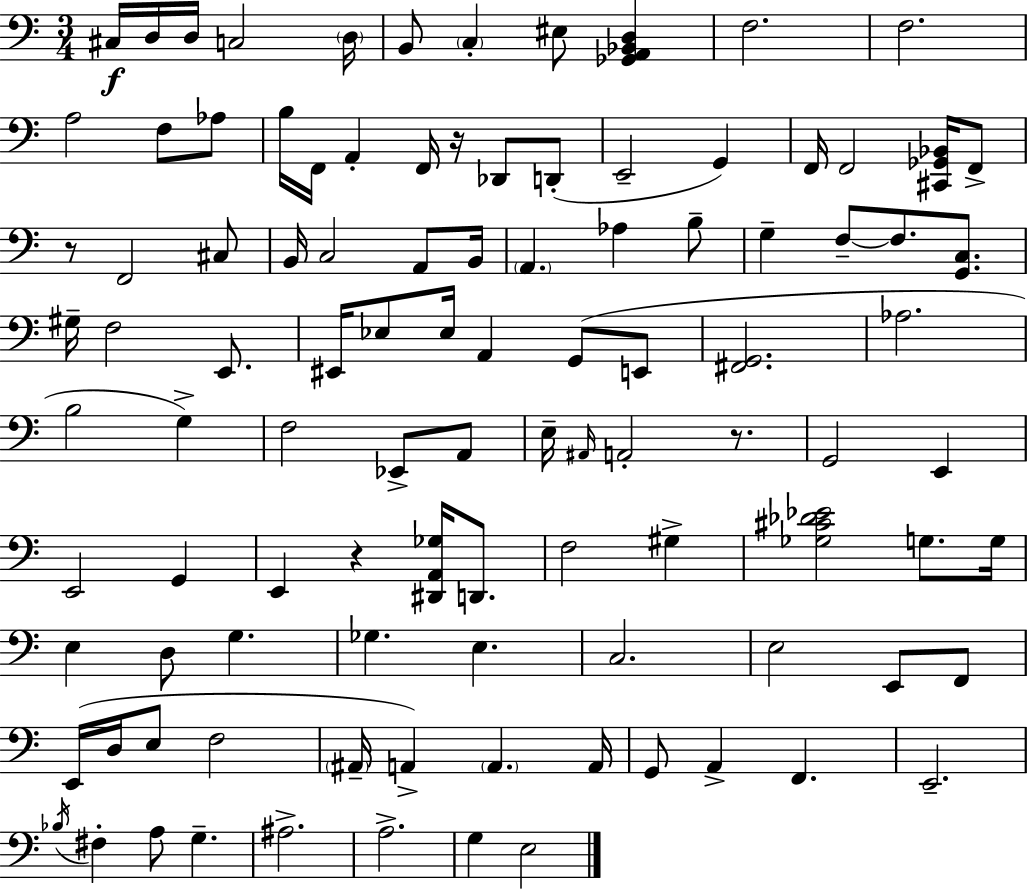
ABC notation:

X:1
T:
M:3/4
L:1/8
K:C clef=bass
!f!^C,/2 D,/2 D,/2 =C,4 D,/2 | B,, .C,2 ^E, [_G,,A,,_B,,D,]2 | F,6 | F,6 |
A,4 F, _A, | B,/2 F,,/2 .A,,2 F,,/2 z/2 _D,, (.=D,, | !tenuto!E,,4 G,,2) | F,,/2 F,,4 [^C,,_G,,_B,,]/2 !accent!F,, |
z F,,4 ^C, | B,,/2 C,4 A,, B,,/2 | A,,3 _A,2 !tenuto!B, | !tenuto!G,2 !tenuto!F,- F,3/2 [G,,C,]3/2 |
!tenuto!^G,/2 F,4 E,,3/2 | ^E,,/2 _E, _E,/2 A,,2 (G,, =E,, | [^F,,G,,]6 | _A,6 |
B,4 !accent!G,2) | F,4 !accent!_E,, A,, | !tenuto!E,/2 {^A,,/2} .=A,,4 z3/2 | G,,4 E,,2 |
E,,4 G,,2 | E,,2 z2 [^D,,A,,_G,]/2 =D,,3/2 | F,4 !accent!^G,2 | [_G,^C_D_E]4 =G,3/2 =G,/2 |
E,2 D, G,3 | _G,3 E,3 | C,6 | E,4 E,, F,, |
(E,,/2 D,/2 E, F,4 | !tenuto!^A,,/2 !accent!=A,,2) =A,,3 =A,,/2 | G,, !accent!A,,2 F,,3 | !tenuto!E,,6 |
{/_B,/2} .^F,2 A, !tenuto!G,3 | !accent!^A,6 | !accent!A,6 | G,2 E,4 |]